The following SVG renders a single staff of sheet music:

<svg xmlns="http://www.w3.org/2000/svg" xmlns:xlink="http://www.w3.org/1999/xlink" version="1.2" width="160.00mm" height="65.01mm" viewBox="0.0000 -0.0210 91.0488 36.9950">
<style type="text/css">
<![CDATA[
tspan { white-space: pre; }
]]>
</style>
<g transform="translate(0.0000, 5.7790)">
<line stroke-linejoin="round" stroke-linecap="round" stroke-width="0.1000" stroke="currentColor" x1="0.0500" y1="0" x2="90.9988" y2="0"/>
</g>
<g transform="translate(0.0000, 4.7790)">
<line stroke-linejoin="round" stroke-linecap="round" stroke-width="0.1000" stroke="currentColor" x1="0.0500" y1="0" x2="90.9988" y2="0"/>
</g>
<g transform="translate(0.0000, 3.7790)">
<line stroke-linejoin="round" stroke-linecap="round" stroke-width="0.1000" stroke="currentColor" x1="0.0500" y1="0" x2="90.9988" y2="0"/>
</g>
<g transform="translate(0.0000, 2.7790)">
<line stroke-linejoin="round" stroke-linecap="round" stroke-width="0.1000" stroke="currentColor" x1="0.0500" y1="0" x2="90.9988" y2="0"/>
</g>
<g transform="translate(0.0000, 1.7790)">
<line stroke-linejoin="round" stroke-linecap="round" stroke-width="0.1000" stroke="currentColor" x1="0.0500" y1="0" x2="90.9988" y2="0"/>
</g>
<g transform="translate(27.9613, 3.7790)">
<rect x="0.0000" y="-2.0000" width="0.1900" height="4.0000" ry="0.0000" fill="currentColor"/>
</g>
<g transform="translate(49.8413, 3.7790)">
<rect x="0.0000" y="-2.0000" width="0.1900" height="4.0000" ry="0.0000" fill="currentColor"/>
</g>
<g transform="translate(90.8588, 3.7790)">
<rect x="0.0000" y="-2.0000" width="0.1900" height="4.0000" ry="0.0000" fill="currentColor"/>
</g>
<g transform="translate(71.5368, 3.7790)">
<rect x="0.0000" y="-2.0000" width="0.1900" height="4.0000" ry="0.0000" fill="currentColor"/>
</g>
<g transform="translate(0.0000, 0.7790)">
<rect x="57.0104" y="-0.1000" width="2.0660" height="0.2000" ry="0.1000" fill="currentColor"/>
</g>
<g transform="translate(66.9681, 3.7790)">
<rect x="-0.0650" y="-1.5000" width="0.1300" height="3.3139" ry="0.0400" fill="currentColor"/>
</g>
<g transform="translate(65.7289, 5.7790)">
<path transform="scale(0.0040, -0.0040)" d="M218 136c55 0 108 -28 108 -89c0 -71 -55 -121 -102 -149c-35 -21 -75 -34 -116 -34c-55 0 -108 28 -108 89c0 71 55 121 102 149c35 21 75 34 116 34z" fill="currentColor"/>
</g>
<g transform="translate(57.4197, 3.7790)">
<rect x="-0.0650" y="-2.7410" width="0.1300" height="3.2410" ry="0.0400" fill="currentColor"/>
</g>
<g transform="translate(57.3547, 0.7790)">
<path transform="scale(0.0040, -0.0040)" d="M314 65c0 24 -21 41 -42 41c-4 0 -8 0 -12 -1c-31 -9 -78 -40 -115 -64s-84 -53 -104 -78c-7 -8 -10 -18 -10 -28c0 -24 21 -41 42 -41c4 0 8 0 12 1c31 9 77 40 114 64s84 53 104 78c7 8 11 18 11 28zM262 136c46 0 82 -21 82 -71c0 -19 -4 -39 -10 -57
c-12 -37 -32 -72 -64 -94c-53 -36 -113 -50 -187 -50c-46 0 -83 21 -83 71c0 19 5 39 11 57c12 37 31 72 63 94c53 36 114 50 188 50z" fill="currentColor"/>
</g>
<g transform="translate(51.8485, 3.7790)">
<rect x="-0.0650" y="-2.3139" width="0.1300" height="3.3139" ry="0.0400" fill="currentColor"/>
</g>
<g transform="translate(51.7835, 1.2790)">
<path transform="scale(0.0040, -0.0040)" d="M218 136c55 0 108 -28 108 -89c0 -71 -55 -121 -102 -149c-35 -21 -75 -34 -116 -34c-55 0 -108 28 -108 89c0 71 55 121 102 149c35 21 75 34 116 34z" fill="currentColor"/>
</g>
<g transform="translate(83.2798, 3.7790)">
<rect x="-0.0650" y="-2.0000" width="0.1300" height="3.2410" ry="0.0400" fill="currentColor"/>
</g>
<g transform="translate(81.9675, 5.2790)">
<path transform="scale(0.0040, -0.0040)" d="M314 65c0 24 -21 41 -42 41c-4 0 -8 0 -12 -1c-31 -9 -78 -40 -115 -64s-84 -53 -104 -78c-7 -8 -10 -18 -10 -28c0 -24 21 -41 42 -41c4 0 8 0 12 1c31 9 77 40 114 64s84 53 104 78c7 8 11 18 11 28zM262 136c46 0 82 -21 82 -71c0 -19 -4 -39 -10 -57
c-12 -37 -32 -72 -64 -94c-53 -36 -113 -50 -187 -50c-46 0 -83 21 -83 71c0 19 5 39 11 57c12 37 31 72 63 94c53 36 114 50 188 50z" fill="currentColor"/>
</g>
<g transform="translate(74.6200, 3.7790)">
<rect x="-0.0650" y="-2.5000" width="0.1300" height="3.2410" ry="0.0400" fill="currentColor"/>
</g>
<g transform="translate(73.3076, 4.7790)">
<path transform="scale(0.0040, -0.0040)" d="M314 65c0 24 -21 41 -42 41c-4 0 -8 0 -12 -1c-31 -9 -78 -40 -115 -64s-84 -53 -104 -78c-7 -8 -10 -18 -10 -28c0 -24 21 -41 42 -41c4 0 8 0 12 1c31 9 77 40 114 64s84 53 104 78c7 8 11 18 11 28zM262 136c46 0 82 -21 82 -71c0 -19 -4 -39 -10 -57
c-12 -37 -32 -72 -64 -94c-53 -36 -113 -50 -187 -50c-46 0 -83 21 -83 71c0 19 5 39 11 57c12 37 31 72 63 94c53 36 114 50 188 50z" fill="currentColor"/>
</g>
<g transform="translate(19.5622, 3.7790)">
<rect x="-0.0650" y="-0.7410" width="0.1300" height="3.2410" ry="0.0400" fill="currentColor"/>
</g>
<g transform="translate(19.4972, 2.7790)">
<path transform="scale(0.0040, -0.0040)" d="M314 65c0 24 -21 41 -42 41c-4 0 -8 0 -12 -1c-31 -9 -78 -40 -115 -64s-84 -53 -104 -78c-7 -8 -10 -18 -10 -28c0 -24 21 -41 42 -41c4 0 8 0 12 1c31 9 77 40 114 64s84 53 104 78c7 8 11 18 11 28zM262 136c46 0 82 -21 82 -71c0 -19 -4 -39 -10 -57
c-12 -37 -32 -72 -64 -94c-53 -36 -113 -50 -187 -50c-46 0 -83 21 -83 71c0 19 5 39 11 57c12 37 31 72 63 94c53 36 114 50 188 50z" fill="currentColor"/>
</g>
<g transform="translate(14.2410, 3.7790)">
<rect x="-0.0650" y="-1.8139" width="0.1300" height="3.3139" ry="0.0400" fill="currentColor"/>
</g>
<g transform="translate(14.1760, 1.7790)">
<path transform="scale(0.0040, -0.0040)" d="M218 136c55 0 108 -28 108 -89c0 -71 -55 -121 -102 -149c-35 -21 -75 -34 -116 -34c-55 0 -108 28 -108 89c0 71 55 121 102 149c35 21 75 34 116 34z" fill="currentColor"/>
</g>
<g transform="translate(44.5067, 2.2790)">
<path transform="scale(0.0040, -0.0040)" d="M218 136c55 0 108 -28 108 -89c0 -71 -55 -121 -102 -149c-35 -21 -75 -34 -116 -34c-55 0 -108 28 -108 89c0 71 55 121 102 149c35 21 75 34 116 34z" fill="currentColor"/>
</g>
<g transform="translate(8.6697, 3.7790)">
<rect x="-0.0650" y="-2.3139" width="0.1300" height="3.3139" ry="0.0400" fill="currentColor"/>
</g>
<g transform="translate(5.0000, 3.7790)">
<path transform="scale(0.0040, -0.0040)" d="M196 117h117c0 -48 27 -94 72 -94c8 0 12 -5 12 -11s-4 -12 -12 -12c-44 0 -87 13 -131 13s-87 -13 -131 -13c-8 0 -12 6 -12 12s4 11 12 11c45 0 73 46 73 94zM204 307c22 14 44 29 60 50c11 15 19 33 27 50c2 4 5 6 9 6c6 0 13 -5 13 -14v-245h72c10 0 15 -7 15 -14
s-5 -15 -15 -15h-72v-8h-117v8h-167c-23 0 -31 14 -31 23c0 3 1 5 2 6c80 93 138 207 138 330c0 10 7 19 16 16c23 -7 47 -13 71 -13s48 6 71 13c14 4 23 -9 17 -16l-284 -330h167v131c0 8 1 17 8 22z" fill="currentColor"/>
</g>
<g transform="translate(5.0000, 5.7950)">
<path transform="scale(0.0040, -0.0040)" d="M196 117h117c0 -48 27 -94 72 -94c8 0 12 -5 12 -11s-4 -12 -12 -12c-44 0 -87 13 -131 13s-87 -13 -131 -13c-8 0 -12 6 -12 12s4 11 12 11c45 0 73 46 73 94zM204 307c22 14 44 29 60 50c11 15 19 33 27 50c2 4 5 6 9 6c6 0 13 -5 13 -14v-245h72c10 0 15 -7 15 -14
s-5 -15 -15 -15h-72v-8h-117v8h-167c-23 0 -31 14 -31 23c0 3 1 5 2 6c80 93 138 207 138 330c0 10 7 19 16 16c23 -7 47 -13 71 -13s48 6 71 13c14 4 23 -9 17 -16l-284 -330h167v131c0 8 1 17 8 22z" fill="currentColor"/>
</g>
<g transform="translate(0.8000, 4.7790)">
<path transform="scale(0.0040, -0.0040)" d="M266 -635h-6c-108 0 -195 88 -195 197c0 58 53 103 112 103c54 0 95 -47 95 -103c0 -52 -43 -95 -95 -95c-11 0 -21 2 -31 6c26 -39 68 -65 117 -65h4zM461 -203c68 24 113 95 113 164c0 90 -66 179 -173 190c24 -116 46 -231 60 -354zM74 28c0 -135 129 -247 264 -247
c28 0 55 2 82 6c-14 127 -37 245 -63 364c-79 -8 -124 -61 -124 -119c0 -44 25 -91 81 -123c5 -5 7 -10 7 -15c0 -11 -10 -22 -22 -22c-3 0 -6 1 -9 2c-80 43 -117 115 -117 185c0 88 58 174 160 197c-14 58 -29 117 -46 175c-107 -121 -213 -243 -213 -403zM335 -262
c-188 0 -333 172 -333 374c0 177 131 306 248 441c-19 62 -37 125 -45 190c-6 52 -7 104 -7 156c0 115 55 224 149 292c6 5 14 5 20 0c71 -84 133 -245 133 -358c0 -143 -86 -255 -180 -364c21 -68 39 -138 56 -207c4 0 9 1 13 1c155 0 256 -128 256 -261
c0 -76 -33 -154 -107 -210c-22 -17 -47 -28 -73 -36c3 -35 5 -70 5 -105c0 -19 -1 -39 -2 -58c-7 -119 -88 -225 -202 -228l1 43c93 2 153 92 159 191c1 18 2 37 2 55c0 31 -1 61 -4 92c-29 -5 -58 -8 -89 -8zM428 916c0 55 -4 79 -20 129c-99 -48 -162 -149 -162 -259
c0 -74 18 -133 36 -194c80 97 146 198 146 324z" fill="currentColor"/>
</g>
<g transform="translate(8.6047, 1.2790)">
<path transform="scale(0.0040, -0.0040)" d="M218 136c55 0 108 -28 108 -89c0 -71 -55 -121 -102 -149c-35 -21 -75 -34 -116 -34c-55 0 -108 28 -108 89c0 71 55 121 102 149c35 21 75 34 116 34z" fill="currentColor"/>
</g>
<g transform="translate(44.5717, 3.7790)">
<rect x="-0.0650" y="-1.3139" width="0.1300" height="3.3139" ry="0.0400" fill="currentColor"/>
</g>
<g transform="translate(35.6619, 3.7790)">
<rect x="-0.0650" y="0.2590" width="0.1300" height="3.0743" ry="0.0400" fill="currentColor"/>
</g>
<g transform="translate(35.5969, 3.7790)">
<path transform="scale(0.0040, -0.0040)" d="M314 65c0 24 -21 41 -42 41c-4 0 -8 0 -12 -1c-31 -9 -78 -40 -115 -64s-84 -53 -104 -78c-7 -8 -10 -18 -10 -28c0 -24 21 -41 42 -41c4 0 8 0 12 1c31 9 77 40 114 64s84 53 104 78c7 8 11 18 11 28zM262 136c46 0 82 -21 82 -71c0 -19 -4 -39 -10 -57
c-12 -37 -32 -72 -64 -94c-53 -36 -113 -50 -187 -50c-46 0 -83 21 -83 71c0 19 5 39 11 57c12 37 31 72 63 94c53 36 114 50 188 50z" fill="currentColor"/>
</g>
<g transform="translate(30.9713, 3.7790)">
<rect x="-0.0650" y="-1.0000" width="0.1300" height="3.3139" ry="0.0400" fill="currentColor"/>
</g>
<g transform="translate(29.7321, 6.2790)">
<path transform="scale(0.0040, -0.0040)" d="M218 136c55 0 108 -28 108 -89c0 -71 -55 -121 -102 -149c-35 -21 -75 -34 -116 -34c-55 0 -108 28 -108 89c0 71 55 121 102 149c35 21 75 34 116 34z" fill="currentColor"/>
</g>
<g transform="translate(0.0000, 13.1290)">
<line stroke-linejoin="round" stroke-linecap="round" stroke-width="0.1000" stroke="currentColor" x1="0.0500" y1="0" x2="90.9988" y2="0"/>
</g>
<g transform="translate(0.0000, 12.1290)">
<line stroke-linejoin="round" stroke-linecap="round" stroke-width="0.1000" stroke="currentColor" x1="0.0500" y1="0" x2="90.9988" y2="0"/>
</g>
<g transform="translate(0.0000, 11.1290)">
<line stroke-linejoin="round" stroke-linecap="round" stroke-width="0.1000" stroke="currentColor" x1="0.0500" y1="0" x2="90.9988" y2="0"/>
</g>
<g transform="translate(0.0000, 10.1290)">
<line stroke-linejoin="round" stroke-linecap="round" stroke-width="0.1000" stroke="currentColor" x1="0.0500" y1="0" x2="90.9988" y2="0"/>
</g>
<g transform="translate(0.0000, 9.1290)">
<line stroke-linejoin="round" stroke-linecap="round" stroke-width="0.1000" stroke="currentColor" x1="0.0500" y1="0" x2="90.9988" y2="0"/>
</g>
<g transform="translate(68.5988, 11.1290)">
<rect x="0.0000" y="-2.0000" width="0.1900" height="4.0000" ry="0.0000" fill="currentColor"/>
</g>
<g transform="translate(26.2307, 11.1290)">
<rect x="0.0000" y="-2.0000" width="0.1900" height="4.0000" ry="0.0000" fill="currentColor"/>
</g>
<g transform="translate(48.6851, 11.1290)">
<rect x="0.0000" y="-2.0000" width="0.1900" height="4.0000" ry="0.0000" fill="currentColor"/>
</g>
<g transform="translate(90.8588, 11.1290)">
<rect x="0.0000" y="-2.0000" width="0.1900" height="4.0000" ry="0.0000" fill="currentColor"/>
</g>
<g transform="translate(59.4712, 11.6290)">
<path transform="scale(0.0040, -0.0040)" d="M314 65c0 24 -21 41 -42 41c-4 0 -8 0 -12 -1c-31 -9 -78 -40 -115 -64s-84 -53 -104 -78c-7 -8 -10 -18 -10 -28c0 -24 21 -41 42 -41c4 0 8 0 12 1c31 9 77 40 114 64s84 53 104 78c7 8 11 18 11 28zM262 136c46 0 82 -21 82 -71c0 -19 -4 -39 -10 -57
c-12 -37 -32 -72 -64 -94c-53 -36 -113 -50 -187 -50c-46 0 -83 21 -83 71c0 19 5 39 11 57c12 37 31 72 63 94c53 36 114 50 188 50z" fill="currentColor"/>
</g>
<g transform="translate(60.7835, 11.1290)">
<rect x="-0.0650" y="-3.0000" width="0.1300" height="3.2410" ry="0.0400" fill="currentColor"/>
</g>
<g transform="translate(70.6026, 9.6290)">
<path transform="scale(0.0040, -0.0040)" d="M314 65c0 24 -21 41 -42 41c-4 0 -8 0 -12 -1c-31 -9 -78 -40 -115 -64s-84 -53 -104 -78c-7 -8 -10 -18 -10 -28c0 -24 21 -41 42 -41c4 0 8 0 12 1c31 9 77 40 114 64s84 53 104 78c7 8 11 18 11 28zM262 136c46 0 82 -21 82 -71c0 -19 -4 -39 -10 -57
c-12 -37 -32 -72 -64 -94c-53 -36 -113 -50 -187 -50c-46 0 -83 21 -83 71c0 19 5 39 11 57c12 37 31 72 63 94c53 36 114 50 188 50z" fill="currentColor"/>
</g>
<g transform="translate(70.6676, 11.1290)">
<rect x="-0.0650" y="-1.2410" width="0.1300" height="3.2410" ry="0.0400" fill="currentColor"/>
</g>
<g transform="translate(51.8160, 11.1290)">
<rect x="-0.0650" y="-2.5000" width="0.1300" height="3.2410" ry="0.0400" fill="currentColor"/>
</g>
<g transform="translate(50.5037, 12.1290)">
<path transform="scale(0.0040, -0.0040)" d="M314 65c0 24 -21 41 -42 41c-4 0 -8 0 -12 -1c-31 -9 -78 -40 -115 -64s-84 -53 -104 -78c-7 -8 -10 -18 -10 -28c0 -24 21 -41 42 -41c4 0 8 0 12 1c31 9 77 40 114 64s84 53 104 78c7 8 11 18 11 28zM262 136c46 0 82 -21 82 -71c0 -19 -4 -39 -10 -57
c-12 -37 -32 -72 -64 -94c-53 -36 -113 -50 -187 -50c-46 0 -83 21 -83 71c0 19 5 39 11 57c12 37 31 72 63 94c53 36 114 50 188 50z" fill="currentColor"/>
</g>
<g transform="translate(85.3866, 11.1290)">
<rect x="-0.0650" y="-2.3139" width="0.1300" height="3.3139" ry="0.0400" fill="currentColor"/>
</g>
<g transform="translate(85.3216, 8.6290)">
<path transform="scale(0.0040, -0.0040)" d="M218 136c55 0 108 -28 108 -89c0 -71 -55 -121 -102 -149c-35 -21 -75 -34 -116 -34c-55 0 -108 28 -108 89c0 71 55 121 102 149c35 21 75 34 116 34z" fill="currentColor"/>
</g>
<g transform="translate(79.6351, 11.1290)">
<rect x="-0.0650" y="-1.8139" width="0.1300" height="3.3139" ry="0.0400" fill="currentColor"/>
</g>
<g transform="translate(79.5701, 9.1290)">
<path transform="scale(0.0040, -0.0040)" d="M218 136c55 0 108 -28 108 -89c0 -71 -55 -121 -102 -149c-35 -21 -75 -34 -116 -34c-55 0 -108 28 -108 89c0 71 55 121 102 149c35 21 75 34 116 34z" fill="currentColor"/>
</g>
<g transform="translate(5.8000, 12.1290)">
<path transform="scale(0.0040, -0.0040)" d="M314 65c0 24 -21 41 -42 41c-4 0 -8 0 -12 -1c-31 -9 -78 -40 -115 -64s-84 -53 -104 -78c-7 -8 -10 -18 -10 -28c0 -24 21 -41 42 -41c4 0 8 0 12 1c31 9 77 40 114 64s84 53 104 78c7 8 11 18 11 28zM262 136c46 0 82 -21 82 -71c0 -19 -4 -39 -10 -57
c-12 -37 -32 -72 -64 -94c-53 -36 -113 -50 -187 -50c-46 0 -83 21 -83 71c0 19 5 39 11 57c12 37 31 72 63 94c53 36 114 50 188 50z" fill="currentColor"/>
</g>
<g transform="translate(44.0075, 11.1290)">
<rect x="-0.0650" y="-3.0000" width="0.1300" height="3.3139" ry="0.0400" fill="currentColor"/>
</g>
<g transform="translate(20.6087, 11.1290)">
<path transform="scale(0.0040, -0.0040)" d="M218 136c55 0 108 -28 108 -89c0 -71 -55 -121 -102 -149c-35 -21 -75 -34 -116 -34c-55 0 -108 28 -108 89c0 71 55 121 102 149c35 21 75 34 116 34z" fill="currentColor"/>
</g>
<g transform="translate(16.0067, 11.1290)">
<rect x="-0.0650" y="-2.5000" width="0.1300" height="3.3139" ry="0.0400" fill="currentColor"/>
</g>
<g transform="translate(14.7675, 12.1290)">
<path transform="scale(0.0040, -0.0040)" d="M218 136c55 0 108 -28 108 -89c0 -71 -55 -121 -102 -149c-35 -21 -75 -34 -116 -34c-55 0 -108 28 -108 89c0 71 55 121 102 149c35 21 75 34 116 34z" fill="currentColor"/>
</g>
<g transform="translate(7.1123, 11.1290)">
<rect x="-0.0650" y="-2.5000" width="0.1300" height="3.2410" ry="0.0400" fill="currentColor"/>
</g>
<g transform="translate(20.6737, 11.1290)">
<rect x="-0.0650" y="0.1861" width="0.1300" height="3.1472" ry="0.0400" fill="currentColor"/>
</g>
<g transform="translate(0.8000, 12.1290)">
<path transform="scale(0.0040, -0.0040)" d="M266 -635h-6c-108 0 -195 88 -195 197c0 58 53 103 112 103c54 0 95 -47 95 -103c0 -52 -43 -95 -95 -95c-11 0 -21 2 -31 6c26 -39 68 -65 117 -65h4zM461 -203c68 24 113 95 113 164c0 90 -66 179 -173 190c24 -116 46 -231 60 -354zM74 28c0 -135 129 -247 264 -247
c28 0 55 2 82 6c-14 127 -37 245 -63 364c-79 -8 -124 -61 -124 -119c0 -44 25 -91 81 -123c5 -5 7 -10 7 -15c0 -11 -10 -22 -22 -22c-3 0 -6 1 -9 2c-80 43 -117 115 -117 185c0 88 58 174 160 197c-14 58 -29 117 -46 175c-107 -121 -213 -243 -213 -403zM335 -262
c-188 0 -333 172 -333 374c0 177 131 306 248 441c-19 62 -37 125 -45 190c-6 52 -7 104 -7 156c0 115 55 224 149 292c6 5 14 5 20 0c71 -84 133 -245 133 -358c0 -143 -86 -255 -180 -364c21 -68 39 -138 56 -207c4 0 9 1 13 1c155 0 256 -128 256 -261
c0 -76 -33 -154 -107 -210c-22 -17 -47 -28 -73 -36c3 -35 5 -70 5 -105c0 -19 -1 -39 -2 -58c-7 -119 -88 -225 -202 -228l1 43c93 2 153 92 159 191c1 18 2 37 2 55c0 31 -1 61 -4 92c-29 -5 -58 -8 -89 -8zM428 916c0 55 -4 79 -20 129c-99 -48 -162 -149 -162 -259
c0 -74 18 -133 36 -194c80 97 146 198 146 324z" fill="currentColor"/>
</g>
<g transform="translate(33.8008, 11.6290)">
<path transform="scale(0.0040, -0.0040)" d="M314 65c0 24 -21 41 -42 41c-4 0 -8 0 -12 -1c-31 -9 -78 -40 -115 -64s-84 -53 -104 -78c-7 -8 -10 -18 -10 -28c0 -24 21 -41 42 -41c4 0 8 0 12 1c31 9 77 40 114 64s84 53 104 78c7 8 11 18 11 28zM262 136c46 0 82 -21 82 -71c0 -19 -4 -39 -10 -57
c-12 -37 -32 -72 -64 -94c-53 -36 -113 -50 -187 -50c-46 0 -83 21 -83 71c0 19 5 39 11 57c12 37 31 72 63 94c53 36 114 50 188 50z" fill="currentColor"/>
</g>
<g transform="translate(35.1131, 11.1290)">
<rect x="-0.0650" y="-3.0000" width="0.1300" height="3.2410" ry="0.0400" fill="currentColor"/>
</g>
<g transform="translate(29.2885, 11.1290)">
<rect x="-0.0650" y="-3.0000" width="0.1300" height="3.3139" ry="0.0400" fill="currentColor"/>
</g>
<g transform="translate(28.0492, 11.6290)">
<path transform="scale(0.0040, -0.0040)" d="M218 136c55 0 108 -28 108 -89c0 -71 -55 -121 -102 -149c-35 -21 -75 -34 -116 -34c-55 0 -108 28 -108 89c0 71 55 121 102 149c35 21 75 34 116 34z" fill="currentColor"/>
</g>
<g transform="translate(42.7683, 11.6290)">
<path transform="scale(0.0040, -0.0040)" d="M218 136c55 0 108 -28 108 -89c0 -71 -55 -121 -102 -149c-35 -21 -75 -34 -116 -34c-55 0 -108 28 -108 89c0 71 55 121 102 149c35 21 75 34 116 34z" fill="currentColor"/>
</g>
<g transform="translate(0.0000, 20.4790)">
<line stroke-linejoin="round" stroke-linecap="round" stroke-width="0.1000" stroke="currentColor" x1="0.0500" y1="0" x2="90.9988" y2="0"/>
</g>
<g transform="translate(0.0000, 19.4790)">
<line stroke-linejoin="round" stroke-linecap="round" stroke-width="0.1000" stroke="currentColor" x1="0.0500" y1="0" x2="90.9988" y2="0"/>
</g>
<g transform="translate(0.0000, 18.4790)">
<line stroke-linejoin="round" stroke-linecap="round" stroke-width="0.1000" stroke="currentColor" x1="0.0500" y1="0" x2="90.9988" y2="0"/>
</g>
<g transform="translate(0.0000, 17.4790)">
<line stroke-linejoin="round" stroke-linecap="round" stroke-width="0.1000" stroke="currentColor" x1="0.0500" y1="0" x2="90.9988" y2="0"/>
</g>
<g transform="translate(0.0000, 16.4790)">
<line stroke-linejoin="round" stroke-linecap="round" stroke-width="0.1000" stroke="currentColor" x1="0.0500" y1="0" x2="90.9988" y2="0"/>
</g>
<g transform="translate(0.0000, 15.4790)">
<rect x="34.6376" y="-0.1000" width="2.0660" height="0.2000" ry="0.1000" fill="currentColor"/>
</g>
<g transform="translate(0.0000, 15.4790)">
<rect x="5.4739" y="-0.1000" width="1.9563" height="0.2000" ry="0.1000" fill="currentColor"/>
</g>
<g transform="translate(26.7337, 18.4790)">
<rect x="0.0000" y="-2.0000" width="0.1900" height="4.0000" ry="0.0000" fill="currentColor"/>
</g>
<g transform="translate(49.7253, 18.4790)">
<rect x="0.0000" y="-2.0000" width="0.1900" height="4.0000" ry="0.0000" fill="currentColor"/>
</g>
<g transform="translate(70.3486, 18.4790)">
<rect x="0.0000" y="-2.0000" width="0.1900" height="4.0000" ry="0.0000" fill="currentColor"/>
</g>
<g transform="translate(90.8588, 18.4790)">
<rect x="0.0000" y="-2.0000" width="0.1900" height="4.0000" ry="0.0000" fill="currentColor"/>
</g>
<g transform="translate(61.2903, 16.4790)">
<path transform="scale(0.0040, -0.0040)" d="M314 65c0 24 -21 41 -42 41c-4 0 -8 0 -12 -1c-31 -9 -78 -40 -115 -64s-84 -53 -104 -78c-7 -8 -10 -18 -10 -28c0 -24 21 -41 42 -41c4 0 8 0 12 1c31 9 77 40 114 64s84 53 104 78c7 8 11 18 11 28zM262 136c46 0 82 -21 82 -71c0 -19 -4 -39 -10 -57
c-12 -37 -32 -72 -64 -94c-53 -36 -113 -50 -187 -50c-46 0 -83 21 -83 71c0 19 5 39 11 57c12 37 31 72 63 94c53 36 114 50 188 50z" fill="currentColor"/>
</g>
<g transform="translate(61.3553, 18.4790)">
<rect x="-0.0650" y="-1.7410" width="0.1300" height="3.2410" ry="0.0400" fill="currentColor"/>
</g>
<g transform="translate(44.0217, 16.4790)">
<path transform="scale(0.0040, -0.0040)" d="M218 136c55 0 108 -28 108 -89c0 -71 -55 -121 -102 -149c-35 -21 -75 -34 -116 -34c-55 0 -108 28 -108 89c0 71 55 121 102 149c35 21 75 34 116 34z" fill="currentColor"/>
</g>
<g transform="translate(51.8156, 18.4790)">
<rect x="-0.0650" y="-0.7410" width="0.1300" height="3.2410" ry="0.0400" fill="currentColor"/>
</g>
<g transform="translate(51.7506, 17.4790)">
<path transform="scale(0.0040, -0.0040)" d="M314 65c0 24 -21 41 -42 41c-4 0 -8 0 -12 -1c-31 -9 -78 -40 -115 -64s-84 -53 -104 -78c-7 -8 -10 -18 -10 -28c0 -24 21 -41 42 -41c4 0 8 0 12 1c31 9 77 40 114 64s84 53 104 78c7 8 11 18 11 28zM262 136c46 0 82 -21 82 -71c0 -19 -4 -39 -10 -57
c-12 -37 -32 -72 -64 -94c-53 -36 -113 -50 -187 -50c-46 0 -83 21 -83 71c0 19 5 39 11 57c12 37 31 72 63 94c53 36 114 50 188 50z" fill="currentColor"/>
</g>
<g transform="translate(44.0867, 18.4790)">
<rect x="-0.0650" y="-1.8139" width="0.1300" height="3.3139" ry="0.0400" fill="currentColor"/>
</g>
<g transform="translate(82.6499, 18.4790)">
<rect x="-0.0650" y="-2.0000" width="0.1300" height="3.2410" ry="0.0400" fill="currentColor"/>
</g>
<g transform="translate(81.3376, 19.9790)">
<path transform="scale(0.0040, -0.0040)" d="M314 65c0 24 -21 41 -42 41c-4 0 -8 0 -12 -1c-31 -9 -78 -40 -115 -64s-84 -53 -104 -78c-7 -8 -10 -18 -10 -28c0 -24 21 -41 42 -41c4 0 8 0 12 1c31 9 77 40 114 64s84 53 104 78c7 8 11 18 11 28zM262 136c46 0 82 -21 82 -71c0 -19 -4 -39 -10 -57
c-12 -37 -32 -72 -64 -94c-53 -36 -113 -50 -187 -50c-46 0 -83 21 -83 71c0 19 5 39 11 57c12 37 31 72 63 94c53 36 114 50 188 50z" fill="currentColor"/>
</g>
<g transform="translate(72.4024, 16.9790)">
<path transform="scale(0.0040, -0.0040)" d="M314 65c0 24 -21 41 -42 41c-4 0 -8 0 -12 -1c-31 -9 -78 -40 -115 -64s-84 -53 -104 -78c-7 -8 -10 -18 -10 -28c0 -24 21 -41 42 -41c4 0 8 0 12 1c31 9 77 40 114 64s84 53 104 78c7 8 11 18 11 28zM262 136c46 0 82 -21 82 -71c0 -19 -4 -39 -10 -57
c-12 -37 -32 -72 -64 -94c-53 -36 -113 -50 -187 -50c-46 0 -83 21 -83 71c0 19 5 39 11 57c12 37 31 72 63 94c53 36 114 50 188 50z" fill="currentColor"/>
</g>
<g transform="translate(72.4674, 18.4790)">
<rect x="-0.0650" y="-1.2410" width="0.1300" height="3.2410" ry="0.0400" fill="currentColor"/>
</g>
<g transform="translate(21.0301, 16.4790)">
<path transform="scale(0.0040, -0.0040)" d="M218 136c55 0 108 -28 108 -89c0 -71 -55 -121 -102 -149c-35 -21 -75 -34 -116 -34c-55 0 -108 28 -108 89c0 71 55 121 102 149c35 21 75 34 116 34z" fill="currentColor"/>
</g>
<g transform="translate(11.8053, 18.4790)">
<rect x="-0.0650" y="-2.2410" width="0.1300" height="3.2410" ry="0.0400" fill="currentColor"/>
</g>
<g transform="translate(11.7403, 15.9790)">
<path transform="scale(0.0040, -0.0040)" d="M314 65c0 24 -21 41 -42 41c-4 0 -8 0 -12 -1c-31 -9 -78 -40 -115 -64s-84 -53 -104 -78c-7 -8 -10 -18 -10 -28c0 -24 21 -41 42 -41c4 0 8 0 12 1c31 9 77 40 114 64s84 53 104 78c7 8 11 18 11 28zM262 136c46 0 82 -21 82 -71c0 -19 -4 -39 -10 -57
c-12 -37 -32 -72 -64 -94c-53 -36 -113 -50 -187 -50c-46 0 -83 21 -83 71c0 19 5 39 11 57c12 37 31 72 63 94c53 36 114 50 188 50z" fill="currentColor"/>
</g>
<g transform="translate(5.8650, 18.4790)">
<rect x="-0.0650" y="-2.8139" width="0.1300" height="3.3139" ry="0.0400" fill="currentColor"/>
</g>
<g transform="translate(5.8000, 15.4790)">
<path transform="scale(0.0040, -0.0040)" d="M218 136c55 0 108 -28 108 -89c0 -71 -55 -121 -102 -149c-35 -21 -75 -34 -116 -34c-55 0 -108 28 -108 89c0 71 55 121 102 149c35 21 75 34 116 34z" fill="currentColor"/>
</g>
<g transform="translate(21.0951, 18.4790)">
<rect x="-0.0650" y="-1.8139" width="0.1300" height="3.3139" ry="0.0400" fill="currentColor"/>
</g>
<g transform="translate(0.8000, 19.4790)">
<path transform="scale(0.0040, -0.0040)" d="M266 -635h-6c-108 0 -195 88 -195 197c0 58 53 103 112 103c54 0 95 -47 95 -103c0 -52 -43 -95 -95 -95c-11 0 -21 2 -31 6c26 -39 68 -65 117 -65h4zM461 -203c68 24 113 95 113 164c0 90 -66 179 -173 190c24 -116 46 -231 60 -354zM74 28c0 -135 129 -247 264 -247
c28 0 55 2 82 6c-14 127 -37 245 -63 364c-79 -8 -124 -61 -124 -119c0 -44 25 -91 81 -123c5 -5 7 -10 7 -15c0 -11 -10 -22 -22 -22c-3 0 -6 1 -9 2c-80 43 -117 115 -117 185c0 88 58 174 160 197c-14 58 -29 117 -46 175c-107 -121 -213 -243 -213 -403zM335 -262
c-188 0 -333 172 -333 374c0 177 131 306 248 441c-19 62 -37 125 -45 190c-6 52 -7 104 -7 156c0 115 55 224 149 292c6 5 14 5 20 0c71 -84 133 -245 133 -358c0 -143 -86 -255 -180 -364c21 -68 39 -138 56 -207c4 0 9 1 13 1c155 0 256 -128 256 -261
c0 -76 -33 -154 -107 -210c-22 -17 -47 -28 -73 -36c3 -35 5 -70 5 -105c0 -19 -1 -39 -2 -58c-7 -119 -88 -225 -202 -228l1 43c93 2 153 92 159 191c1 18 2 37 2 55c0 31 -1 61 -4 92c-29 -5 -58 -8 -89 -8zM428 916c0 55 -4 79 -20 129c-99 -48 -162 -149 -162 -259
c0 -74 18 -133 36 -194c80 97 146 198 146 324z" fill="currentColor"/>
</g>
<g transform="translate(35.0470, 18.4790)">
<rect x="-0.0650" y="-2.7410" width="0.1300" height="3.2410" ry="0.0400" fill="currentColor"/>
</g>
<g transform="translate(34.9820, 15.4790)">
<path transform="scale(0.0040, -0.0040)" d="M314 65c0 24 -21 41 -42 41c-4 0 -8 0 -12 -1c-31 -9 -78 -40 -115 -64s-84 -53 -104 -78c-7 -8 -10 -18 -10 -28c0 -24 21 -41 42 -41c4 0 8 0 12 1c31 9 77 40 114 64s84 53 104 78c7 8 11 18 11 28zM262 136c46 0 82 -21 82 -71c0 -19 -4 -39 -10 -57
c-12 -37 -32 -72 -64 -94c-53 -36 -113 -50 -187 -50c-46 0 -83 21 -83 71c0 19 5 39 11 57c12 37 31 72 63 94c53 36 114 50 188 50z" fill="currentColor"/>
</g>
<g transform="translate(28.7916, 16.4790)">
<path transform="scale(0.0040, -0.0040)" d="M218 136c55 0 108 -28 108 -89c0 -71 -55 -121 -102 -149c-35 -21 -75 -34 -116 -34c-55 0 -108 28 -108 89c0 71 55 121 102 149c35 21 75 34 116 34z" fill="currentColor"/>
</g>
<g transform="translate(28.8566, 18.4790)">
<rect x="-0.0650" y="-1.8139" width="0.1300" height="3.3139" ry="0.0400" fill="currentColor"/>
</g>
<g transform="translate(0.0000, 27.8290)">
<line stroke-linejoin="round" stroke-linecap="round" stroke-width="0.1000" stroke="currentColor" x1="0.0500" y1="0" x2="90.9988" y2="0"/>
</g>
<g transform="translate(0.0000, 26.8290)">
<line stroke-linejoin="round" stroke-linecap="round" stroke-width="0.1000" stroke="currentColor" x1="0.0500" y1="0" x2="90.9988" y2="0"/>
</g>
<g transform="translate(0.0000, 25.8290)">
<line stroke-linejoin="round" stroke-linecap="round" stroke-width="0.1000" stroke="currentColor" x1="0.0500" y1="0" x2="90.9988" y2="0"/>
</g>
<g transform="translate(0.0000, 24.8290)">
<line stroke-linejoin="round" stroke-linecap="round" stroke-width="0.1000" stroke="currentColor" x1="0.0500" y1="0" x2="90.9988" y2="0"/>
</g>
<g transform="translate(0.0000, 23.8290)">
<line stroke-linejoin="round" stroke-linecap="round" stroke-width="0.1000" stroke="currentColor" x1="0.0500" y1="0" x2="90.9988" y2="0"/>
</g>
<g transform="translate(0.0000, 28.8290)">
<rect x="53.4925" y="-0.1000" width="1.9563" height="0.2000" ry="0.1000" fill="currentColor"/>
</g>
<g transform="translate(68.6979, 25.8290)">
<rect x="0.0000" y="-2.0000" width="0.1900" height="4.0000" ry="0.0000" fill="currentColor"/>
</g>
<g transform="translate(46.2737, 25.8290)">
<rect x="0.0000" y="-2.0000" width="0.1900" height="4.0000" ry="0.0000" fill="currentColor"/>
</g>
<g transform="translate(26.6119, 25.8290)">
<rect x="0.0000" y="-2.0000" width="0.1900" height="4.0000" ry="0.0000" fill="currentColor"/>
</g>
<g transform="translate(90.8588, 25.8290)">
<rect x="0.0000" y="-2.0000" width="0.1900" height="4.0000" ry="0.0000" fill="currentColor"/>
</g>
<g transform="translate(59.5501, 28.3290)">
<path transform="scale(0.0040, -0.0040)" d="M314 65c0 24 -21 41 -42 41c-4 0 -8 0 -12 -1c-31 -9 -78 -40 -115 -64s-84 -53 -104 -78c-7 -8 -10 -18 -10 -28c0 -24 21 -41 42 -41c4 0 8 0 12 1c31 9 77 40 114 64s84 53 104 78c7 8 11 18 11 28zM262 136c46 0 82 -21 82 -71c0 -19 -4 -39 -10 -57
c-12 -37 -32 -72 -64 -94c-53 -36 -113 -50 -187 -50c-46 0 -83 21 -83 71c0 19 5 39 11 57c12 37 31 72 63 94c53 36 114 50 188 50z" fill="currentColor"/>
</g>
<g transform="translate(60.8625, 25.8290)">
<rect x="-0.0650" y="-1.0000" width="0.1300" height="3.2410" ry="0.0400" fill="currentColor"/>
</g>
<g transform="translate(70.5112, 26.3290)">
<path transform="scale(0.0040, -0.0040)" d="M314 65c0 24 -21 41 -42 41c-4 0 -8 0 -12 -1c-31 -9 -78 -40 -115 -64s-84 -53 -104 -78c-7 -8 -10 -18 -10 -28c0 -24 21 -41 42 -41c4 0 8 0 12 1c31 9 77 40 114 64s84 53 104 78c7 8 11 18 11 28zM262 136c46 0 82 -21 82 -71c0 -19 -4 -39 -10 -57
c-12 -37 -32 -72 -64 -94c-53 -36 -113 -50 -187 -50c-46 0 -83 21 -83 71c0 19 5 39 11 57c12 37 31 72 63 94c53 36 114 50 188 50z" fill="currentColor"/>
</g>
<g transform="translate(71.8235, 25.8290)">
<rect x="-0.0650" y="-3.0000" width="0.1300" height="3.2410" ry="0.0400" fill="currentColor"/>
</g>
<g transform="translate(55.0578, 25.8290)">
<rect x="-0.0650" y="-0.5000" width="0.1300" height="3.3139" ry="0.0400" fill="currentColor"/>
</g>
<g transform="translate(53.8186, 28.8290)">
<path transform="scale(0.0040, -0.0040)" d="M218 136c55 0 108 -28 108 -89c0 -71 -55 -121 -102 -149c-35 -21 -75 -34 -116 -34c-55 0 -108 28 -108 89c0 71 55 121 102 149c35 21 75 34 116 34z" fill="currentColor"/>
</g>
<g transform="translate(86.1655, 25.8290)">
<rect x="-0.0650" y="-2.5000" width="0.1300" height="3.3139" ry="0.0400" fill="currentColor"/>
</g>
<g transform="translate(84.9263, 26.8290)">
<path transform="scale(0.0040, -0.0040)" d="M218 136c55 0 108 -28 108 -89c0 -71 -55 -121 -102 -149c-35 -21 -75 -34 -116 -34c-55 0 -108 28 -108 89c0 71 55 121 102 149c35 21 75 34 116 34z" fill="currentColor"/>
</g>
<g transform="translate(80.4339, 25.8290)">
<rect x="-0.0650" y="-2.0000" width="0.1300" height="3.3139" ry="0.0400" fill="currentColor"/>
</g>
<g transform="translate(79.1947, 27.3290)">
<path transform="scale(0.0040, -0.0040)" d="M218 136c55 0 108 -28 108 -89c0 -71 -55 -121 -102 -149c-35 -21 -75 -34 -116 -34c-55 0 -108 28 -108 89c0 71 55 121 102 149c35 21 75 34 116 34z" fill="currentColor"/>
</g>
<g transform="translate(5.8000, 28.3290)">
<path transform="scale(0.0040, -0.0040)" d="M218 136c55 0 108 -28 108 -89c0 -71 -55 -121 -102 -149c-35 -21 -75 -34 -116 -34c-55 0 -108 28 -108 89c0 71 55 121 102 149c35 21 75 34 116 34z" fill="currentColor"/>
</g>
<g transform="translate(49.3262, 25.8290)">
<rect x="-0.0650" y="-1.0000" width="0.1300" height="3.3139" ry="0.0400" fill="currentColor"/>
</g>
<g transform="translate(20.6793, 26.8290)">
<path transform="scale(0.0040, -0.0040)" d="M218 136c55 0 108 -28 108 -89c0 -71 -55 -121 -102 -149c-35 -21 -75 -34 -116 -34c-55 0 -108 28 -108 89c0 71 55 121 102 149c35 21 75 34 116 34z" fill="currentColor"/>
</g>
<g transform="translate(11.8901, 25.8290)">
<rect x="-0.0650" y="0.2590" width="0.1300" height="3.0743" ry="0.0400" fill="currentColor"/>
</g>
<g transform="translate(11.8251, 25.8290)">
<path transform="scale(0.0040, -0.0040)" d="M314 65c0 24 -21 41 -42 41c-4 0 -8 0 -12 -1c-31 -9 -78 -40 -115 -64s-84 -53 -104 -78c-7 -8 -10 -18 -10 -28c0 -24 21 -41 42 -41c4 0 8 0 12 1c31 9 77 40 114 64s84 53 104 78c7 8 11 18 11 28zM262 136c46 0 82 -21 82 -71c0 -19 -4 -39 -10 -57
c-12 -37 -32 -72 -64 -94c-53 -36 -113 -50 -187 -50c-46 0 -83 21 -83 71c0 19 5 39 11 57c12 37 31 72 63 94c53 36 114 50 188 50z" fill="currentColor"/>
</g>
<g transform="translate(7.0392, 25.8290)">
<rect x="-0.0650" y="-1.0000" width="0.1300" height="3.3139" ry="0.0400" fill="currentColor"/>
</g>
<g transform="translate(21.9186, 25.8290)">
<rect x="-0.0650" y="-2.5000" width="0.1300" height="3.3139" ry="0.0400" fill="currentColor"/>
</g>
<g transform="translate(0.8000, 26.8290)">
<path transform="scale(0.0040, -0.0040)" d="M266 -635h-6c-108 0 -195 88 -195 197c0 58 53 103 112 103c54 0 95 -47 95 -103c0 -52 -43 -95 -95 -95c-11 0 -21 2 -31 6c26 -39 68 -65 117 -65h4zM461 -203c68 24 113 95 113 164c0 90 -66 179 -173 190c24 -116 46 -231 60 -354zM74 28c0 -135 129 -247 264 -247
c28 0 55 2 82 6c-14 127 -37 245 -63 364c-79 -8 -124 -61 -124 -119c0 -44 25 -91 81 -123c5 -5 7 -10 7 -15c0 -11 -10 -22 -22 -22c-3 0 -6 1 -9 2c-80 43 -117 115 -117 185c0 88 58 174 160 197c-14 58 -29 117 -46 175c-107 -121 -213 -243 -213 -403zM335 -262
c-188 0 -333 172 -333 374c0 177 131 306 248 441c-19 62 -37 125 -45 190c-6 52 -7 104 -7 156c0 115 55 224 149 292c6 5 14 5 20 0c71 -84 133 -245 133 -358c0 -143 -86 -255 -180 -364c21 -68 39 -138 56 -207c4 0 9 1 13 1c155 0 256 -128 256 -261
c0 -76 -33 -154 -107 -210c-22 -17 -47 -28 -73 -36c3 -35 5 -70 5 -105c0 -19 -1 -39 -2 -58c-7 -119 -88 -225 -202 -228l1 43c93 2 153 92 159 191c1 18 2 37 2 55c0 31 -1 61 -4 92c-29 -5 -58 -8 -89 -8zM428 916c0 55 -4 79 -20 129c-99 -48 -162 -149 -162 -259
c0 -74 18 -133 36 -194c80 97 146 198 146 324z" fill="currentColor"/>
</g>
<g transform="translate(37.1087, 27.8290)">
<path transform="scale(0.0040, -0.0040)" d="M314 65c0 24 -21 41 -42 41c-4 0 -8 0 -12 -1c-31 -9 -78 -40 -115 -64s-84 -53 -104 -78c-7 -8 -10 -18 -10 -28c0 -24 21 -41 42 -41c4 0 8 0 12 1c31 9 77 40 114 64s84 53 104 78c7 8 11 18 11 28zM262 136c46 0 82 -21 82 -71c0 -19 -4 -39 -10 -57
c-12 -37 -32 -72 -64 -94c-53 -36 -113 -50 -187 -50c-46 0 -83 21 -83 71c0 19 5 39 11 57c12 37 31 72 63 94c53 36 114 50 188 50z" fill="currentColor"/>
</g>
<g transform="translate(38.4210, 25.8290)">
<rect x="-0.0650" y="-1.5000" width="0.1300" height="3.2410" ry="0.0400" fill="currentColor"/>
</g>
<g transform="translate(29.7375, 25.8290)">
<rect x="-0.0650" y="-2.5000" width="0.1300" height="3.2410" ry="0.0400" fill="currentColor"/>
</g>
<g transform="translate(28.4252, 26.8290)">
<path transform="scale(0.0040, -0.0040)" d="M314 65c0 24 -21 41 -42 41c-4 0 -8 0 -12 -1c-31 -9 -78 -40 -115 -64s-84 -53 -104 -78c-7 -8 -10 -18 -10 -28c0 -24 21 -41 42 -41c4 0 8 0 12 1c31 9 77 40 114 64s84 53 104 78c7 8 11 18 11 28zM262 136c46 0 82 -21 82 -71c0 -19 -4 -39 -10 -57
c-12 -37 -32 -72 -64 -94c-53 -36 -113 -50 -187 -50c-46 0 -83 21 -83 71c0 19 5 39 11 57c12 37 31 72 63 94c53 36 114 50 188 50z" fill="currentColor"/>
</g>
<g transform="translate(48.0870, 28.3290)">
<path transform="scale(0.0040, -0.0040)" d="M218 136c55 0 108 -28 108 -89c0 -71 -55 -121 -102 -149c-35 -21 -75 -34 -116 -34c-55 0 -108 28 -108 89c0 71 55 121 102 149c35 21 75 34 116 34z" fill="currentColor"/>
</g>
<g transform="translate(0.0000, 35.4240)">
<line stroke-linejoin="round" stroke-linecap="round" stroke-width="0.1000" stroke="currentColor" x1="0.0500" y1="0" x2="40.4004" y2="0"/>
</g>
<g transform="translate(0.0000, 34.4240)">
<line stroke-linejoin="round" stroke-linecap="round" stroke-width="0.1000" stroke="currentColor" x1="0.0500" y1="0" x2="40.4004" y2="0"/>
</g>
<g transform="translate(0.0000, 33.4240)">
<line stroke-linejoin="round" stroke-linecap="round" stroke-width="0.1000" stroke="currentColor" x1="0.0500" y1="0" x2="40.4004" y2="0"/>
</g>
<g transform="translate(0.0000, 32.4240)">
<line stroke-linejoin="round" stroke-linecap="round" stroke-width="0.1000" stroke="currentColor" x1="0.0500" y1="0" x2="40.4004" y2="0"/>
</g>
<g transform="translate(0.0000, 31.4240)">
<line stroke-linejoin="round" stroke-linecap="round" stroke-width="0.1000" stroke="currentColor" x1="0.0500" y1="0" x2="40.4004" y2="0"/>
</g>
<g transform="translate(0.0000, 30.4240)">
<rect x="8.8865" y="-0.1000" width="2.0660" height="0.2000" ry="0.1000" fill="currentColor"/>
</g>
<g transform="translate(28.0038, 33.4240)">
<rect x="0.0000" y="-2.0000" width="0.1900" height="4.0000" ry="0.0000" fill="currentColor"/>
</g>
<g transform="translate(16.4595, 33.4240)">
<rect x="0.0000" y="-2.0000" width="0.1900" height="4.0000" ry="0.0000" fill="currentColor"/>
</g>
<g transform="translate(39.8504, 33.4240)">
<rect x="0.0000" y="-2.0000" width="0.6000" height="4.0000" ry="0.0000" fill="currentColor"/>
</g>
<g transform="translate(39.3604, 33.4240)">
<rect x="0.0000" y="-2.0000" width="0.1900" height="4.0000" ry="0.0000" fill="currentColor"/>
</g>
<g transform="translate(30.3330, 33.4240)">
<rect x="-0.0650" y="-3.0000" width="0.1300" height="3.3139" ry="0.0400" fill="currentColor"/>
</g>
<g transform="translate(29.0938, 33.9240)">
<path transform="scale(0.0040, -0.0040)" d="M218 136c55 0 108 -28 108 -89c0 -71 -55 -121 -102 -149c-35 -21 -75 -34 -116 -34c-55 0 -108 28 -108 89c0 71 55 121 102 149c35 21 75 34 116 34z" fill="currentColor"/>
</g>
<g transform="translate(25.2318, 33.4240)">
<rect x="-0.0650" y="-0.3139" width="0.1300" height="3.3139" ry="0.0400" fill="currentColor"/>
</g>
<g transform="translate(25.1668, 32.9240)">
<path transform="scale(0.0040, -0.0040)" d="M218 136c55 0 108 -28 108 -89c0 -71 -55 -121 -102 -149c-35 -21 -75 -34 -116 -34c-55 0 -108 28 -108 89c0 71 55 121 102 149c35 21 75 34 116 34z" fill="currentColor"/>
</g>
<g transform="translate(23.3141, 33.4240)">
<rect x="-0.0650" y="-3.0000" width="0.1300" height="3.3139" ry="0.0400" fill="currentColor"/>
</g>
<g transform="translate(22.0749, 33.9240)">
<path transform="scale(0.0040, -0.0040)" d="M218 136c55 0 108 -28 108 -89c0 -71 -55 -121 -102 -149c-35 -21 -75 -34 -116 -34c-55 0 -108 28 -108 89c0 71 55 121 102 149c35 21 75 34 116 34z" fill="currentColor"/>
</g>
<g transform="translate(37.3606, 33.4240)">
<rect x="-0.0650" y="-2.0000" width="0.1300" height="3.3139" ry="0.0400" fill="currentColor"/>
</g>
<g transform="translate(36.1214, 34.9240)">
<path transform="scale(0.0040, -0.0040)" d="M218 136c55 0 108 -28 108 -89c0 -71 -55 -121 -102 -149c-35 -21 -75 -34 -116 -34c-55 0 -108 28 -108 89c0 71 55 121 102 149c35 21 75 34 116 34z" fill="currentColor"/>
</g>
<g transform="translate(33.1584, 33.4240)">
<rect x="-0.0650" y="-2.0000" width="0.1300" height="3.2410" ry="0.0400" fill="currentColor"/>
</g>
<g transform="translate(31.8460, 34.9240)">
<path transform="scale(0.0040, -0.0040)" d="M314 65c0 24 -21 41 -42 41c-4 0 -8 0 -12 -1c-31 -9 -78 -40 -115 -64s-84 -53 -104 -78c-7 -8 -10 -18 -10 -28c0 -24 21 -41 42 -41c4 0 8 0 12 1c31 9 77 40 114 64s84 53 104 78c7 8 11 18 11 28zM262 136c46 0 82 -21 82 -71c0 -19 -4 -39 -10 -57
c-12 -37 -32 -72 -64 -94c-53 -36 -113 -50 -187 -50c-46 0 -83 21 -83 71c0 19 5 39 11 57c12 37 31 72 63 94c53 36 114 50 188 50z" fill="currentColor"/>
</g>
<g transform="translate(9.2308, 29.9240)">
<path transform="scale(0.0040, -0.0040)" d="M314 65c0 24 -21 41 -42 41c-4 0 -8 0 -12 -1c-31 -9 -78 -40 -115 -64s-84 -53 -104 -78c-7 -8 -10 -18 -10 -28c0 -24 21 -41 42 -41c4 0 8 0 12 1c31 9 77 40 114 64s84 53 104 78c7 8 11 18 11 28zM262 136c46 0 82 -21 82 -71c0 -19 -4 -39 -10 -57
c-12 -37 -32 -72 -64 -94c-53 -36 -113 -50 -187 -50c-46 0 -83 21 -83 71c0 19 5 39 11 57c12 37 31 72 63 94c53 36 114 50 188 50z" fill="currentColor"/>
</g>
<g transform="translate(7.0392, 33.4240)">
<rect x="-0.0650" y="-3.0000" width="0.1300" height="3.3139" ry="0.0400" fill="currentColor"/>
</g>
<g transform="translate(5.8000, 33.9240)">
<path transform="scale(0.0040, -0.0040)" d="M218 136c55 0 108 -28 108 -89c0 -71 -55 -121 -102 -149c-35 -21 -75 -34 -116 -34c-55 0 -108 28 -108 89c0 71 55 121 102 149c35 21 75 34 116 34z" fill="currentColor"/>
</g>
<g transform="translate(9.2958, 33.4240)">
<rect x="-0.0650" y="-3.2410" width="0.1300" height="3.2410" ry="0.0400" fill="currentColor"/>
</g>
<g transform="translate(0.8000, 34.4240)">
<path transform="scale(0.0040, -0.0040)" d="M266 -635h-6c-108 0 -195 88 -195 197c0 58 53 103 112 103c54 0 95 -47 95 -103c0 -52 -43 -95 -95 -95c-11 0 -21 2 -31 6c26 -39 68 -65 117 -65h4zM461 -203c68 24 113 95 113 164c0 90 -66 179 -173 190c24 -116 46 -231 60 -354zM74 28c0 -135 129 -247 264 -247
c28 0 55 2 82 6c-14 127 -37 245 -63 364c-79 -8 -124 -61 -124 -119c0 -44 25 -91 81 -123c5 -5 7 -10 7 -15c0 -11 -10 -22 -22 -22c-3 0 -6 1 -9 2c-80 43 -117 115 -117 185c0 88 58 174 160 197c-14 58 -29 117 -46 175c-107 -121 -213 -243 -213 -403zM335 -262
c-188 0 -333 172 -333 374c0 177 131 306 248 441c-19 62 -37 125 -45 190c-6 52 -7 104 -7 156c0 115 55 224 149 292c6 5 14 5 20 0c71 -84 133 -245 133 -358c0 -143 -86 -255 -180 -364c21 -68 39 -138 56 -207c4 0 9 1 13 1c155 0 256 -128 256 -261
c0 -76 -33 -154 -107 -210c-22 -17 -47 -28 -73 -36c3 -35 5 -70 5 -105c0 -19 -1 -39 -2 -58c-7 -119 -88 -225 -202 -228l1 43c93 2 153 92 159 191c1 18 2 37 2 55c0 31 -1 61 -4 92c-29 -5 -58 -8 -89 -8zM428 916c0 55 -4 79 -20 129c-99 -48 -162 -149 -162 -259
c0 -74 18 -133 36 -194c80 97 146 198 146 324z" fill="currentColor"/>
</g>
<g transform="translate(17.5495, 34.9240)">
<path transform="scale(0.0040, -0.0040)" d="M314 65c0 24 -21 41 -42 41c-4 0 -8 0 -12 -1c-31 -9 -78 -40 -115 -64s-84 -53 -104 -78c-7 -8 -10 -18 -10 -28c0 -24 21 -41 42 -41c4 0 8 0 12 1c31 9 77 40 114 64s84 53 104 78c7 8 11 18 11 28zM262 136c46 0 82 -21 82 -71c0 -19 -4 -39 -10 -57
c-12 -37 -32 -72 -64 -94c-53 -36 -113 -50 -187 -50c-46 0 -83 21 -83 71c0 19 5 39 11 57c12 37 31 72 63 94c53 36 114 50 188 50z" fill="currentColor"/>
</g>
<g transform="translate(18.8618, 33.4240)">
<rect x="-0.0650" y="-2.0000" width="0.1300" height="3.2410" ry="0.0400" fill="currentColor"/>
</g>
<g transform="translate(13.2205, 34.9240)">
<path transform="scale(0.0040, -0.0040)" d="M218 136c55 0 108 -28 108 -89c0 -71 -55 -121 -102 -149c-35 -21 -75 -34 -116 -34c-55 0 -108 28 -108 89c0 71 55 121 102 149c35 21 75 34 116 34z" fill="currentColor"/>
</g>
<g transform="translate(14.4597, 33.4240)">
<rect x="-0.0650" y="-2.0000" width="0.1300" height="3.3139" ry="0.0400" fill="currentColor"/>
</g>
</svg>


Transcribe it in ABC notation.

X:1
T:
M:4/4
L:1/8
K:C
g2 f2 d4 | D2 B4 e2 | g2 a4 E2 | G4 F4 |
G4 G2 B2 | A2 A4 A2 | G4 A4 | e4 f2 g2 |
a2 g4 f2 | f2 a4 f2 | d4 f4 | e4 F4 |
D2 B4 G2 | G4 E4 | D2 C2 D4 | A4 F2 G2 |
A2 b4 F2 | F4 A2 c2 | A2 F4 F2 |]